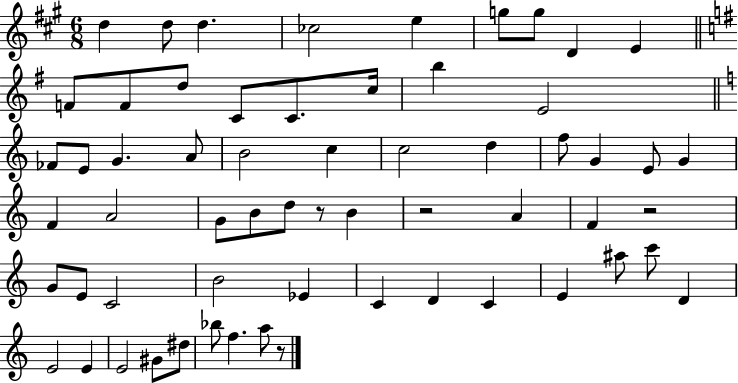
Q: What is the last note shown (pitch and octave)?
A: A5